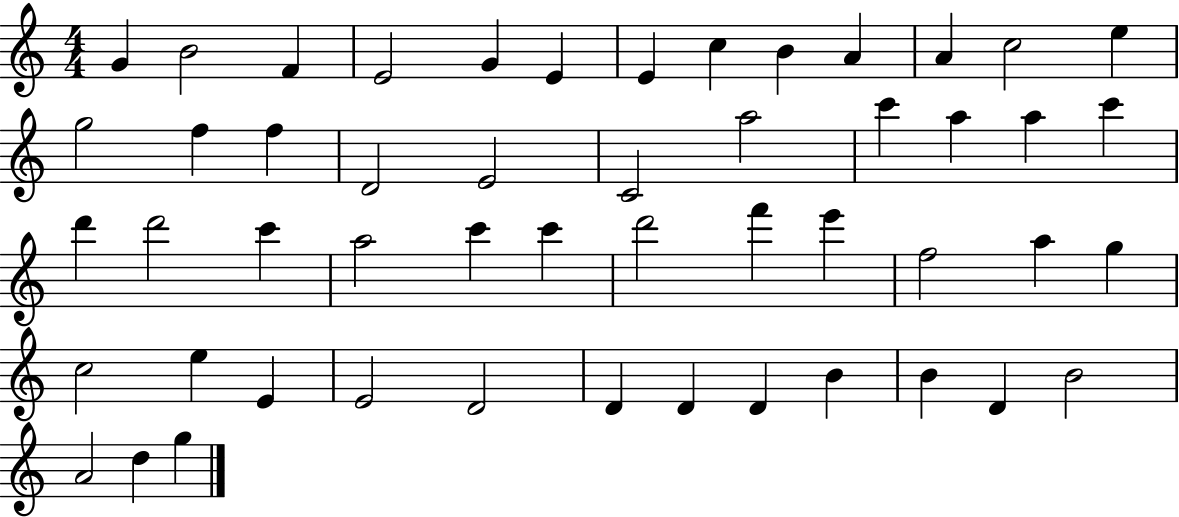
X:1
T:
M:4/4
L:1/8
K:C
G2 B4 F2 | E4 G2 E2 | E2 c2 B2 A2 | A2 c4 e2 |
g4 f2 f2 | D4 E4 | C4 a4 | c'2 a2 a2 c'2 |
d'2 d'4 c'2 | a4 c'2 c'2 | d'4 f'2 e'2 | f4 a2 g2 |
c4 e2 E2 | E4 D4 | D2 D2 D2 B2 | B2 D2 B4 |
A4 d2 g2 |]